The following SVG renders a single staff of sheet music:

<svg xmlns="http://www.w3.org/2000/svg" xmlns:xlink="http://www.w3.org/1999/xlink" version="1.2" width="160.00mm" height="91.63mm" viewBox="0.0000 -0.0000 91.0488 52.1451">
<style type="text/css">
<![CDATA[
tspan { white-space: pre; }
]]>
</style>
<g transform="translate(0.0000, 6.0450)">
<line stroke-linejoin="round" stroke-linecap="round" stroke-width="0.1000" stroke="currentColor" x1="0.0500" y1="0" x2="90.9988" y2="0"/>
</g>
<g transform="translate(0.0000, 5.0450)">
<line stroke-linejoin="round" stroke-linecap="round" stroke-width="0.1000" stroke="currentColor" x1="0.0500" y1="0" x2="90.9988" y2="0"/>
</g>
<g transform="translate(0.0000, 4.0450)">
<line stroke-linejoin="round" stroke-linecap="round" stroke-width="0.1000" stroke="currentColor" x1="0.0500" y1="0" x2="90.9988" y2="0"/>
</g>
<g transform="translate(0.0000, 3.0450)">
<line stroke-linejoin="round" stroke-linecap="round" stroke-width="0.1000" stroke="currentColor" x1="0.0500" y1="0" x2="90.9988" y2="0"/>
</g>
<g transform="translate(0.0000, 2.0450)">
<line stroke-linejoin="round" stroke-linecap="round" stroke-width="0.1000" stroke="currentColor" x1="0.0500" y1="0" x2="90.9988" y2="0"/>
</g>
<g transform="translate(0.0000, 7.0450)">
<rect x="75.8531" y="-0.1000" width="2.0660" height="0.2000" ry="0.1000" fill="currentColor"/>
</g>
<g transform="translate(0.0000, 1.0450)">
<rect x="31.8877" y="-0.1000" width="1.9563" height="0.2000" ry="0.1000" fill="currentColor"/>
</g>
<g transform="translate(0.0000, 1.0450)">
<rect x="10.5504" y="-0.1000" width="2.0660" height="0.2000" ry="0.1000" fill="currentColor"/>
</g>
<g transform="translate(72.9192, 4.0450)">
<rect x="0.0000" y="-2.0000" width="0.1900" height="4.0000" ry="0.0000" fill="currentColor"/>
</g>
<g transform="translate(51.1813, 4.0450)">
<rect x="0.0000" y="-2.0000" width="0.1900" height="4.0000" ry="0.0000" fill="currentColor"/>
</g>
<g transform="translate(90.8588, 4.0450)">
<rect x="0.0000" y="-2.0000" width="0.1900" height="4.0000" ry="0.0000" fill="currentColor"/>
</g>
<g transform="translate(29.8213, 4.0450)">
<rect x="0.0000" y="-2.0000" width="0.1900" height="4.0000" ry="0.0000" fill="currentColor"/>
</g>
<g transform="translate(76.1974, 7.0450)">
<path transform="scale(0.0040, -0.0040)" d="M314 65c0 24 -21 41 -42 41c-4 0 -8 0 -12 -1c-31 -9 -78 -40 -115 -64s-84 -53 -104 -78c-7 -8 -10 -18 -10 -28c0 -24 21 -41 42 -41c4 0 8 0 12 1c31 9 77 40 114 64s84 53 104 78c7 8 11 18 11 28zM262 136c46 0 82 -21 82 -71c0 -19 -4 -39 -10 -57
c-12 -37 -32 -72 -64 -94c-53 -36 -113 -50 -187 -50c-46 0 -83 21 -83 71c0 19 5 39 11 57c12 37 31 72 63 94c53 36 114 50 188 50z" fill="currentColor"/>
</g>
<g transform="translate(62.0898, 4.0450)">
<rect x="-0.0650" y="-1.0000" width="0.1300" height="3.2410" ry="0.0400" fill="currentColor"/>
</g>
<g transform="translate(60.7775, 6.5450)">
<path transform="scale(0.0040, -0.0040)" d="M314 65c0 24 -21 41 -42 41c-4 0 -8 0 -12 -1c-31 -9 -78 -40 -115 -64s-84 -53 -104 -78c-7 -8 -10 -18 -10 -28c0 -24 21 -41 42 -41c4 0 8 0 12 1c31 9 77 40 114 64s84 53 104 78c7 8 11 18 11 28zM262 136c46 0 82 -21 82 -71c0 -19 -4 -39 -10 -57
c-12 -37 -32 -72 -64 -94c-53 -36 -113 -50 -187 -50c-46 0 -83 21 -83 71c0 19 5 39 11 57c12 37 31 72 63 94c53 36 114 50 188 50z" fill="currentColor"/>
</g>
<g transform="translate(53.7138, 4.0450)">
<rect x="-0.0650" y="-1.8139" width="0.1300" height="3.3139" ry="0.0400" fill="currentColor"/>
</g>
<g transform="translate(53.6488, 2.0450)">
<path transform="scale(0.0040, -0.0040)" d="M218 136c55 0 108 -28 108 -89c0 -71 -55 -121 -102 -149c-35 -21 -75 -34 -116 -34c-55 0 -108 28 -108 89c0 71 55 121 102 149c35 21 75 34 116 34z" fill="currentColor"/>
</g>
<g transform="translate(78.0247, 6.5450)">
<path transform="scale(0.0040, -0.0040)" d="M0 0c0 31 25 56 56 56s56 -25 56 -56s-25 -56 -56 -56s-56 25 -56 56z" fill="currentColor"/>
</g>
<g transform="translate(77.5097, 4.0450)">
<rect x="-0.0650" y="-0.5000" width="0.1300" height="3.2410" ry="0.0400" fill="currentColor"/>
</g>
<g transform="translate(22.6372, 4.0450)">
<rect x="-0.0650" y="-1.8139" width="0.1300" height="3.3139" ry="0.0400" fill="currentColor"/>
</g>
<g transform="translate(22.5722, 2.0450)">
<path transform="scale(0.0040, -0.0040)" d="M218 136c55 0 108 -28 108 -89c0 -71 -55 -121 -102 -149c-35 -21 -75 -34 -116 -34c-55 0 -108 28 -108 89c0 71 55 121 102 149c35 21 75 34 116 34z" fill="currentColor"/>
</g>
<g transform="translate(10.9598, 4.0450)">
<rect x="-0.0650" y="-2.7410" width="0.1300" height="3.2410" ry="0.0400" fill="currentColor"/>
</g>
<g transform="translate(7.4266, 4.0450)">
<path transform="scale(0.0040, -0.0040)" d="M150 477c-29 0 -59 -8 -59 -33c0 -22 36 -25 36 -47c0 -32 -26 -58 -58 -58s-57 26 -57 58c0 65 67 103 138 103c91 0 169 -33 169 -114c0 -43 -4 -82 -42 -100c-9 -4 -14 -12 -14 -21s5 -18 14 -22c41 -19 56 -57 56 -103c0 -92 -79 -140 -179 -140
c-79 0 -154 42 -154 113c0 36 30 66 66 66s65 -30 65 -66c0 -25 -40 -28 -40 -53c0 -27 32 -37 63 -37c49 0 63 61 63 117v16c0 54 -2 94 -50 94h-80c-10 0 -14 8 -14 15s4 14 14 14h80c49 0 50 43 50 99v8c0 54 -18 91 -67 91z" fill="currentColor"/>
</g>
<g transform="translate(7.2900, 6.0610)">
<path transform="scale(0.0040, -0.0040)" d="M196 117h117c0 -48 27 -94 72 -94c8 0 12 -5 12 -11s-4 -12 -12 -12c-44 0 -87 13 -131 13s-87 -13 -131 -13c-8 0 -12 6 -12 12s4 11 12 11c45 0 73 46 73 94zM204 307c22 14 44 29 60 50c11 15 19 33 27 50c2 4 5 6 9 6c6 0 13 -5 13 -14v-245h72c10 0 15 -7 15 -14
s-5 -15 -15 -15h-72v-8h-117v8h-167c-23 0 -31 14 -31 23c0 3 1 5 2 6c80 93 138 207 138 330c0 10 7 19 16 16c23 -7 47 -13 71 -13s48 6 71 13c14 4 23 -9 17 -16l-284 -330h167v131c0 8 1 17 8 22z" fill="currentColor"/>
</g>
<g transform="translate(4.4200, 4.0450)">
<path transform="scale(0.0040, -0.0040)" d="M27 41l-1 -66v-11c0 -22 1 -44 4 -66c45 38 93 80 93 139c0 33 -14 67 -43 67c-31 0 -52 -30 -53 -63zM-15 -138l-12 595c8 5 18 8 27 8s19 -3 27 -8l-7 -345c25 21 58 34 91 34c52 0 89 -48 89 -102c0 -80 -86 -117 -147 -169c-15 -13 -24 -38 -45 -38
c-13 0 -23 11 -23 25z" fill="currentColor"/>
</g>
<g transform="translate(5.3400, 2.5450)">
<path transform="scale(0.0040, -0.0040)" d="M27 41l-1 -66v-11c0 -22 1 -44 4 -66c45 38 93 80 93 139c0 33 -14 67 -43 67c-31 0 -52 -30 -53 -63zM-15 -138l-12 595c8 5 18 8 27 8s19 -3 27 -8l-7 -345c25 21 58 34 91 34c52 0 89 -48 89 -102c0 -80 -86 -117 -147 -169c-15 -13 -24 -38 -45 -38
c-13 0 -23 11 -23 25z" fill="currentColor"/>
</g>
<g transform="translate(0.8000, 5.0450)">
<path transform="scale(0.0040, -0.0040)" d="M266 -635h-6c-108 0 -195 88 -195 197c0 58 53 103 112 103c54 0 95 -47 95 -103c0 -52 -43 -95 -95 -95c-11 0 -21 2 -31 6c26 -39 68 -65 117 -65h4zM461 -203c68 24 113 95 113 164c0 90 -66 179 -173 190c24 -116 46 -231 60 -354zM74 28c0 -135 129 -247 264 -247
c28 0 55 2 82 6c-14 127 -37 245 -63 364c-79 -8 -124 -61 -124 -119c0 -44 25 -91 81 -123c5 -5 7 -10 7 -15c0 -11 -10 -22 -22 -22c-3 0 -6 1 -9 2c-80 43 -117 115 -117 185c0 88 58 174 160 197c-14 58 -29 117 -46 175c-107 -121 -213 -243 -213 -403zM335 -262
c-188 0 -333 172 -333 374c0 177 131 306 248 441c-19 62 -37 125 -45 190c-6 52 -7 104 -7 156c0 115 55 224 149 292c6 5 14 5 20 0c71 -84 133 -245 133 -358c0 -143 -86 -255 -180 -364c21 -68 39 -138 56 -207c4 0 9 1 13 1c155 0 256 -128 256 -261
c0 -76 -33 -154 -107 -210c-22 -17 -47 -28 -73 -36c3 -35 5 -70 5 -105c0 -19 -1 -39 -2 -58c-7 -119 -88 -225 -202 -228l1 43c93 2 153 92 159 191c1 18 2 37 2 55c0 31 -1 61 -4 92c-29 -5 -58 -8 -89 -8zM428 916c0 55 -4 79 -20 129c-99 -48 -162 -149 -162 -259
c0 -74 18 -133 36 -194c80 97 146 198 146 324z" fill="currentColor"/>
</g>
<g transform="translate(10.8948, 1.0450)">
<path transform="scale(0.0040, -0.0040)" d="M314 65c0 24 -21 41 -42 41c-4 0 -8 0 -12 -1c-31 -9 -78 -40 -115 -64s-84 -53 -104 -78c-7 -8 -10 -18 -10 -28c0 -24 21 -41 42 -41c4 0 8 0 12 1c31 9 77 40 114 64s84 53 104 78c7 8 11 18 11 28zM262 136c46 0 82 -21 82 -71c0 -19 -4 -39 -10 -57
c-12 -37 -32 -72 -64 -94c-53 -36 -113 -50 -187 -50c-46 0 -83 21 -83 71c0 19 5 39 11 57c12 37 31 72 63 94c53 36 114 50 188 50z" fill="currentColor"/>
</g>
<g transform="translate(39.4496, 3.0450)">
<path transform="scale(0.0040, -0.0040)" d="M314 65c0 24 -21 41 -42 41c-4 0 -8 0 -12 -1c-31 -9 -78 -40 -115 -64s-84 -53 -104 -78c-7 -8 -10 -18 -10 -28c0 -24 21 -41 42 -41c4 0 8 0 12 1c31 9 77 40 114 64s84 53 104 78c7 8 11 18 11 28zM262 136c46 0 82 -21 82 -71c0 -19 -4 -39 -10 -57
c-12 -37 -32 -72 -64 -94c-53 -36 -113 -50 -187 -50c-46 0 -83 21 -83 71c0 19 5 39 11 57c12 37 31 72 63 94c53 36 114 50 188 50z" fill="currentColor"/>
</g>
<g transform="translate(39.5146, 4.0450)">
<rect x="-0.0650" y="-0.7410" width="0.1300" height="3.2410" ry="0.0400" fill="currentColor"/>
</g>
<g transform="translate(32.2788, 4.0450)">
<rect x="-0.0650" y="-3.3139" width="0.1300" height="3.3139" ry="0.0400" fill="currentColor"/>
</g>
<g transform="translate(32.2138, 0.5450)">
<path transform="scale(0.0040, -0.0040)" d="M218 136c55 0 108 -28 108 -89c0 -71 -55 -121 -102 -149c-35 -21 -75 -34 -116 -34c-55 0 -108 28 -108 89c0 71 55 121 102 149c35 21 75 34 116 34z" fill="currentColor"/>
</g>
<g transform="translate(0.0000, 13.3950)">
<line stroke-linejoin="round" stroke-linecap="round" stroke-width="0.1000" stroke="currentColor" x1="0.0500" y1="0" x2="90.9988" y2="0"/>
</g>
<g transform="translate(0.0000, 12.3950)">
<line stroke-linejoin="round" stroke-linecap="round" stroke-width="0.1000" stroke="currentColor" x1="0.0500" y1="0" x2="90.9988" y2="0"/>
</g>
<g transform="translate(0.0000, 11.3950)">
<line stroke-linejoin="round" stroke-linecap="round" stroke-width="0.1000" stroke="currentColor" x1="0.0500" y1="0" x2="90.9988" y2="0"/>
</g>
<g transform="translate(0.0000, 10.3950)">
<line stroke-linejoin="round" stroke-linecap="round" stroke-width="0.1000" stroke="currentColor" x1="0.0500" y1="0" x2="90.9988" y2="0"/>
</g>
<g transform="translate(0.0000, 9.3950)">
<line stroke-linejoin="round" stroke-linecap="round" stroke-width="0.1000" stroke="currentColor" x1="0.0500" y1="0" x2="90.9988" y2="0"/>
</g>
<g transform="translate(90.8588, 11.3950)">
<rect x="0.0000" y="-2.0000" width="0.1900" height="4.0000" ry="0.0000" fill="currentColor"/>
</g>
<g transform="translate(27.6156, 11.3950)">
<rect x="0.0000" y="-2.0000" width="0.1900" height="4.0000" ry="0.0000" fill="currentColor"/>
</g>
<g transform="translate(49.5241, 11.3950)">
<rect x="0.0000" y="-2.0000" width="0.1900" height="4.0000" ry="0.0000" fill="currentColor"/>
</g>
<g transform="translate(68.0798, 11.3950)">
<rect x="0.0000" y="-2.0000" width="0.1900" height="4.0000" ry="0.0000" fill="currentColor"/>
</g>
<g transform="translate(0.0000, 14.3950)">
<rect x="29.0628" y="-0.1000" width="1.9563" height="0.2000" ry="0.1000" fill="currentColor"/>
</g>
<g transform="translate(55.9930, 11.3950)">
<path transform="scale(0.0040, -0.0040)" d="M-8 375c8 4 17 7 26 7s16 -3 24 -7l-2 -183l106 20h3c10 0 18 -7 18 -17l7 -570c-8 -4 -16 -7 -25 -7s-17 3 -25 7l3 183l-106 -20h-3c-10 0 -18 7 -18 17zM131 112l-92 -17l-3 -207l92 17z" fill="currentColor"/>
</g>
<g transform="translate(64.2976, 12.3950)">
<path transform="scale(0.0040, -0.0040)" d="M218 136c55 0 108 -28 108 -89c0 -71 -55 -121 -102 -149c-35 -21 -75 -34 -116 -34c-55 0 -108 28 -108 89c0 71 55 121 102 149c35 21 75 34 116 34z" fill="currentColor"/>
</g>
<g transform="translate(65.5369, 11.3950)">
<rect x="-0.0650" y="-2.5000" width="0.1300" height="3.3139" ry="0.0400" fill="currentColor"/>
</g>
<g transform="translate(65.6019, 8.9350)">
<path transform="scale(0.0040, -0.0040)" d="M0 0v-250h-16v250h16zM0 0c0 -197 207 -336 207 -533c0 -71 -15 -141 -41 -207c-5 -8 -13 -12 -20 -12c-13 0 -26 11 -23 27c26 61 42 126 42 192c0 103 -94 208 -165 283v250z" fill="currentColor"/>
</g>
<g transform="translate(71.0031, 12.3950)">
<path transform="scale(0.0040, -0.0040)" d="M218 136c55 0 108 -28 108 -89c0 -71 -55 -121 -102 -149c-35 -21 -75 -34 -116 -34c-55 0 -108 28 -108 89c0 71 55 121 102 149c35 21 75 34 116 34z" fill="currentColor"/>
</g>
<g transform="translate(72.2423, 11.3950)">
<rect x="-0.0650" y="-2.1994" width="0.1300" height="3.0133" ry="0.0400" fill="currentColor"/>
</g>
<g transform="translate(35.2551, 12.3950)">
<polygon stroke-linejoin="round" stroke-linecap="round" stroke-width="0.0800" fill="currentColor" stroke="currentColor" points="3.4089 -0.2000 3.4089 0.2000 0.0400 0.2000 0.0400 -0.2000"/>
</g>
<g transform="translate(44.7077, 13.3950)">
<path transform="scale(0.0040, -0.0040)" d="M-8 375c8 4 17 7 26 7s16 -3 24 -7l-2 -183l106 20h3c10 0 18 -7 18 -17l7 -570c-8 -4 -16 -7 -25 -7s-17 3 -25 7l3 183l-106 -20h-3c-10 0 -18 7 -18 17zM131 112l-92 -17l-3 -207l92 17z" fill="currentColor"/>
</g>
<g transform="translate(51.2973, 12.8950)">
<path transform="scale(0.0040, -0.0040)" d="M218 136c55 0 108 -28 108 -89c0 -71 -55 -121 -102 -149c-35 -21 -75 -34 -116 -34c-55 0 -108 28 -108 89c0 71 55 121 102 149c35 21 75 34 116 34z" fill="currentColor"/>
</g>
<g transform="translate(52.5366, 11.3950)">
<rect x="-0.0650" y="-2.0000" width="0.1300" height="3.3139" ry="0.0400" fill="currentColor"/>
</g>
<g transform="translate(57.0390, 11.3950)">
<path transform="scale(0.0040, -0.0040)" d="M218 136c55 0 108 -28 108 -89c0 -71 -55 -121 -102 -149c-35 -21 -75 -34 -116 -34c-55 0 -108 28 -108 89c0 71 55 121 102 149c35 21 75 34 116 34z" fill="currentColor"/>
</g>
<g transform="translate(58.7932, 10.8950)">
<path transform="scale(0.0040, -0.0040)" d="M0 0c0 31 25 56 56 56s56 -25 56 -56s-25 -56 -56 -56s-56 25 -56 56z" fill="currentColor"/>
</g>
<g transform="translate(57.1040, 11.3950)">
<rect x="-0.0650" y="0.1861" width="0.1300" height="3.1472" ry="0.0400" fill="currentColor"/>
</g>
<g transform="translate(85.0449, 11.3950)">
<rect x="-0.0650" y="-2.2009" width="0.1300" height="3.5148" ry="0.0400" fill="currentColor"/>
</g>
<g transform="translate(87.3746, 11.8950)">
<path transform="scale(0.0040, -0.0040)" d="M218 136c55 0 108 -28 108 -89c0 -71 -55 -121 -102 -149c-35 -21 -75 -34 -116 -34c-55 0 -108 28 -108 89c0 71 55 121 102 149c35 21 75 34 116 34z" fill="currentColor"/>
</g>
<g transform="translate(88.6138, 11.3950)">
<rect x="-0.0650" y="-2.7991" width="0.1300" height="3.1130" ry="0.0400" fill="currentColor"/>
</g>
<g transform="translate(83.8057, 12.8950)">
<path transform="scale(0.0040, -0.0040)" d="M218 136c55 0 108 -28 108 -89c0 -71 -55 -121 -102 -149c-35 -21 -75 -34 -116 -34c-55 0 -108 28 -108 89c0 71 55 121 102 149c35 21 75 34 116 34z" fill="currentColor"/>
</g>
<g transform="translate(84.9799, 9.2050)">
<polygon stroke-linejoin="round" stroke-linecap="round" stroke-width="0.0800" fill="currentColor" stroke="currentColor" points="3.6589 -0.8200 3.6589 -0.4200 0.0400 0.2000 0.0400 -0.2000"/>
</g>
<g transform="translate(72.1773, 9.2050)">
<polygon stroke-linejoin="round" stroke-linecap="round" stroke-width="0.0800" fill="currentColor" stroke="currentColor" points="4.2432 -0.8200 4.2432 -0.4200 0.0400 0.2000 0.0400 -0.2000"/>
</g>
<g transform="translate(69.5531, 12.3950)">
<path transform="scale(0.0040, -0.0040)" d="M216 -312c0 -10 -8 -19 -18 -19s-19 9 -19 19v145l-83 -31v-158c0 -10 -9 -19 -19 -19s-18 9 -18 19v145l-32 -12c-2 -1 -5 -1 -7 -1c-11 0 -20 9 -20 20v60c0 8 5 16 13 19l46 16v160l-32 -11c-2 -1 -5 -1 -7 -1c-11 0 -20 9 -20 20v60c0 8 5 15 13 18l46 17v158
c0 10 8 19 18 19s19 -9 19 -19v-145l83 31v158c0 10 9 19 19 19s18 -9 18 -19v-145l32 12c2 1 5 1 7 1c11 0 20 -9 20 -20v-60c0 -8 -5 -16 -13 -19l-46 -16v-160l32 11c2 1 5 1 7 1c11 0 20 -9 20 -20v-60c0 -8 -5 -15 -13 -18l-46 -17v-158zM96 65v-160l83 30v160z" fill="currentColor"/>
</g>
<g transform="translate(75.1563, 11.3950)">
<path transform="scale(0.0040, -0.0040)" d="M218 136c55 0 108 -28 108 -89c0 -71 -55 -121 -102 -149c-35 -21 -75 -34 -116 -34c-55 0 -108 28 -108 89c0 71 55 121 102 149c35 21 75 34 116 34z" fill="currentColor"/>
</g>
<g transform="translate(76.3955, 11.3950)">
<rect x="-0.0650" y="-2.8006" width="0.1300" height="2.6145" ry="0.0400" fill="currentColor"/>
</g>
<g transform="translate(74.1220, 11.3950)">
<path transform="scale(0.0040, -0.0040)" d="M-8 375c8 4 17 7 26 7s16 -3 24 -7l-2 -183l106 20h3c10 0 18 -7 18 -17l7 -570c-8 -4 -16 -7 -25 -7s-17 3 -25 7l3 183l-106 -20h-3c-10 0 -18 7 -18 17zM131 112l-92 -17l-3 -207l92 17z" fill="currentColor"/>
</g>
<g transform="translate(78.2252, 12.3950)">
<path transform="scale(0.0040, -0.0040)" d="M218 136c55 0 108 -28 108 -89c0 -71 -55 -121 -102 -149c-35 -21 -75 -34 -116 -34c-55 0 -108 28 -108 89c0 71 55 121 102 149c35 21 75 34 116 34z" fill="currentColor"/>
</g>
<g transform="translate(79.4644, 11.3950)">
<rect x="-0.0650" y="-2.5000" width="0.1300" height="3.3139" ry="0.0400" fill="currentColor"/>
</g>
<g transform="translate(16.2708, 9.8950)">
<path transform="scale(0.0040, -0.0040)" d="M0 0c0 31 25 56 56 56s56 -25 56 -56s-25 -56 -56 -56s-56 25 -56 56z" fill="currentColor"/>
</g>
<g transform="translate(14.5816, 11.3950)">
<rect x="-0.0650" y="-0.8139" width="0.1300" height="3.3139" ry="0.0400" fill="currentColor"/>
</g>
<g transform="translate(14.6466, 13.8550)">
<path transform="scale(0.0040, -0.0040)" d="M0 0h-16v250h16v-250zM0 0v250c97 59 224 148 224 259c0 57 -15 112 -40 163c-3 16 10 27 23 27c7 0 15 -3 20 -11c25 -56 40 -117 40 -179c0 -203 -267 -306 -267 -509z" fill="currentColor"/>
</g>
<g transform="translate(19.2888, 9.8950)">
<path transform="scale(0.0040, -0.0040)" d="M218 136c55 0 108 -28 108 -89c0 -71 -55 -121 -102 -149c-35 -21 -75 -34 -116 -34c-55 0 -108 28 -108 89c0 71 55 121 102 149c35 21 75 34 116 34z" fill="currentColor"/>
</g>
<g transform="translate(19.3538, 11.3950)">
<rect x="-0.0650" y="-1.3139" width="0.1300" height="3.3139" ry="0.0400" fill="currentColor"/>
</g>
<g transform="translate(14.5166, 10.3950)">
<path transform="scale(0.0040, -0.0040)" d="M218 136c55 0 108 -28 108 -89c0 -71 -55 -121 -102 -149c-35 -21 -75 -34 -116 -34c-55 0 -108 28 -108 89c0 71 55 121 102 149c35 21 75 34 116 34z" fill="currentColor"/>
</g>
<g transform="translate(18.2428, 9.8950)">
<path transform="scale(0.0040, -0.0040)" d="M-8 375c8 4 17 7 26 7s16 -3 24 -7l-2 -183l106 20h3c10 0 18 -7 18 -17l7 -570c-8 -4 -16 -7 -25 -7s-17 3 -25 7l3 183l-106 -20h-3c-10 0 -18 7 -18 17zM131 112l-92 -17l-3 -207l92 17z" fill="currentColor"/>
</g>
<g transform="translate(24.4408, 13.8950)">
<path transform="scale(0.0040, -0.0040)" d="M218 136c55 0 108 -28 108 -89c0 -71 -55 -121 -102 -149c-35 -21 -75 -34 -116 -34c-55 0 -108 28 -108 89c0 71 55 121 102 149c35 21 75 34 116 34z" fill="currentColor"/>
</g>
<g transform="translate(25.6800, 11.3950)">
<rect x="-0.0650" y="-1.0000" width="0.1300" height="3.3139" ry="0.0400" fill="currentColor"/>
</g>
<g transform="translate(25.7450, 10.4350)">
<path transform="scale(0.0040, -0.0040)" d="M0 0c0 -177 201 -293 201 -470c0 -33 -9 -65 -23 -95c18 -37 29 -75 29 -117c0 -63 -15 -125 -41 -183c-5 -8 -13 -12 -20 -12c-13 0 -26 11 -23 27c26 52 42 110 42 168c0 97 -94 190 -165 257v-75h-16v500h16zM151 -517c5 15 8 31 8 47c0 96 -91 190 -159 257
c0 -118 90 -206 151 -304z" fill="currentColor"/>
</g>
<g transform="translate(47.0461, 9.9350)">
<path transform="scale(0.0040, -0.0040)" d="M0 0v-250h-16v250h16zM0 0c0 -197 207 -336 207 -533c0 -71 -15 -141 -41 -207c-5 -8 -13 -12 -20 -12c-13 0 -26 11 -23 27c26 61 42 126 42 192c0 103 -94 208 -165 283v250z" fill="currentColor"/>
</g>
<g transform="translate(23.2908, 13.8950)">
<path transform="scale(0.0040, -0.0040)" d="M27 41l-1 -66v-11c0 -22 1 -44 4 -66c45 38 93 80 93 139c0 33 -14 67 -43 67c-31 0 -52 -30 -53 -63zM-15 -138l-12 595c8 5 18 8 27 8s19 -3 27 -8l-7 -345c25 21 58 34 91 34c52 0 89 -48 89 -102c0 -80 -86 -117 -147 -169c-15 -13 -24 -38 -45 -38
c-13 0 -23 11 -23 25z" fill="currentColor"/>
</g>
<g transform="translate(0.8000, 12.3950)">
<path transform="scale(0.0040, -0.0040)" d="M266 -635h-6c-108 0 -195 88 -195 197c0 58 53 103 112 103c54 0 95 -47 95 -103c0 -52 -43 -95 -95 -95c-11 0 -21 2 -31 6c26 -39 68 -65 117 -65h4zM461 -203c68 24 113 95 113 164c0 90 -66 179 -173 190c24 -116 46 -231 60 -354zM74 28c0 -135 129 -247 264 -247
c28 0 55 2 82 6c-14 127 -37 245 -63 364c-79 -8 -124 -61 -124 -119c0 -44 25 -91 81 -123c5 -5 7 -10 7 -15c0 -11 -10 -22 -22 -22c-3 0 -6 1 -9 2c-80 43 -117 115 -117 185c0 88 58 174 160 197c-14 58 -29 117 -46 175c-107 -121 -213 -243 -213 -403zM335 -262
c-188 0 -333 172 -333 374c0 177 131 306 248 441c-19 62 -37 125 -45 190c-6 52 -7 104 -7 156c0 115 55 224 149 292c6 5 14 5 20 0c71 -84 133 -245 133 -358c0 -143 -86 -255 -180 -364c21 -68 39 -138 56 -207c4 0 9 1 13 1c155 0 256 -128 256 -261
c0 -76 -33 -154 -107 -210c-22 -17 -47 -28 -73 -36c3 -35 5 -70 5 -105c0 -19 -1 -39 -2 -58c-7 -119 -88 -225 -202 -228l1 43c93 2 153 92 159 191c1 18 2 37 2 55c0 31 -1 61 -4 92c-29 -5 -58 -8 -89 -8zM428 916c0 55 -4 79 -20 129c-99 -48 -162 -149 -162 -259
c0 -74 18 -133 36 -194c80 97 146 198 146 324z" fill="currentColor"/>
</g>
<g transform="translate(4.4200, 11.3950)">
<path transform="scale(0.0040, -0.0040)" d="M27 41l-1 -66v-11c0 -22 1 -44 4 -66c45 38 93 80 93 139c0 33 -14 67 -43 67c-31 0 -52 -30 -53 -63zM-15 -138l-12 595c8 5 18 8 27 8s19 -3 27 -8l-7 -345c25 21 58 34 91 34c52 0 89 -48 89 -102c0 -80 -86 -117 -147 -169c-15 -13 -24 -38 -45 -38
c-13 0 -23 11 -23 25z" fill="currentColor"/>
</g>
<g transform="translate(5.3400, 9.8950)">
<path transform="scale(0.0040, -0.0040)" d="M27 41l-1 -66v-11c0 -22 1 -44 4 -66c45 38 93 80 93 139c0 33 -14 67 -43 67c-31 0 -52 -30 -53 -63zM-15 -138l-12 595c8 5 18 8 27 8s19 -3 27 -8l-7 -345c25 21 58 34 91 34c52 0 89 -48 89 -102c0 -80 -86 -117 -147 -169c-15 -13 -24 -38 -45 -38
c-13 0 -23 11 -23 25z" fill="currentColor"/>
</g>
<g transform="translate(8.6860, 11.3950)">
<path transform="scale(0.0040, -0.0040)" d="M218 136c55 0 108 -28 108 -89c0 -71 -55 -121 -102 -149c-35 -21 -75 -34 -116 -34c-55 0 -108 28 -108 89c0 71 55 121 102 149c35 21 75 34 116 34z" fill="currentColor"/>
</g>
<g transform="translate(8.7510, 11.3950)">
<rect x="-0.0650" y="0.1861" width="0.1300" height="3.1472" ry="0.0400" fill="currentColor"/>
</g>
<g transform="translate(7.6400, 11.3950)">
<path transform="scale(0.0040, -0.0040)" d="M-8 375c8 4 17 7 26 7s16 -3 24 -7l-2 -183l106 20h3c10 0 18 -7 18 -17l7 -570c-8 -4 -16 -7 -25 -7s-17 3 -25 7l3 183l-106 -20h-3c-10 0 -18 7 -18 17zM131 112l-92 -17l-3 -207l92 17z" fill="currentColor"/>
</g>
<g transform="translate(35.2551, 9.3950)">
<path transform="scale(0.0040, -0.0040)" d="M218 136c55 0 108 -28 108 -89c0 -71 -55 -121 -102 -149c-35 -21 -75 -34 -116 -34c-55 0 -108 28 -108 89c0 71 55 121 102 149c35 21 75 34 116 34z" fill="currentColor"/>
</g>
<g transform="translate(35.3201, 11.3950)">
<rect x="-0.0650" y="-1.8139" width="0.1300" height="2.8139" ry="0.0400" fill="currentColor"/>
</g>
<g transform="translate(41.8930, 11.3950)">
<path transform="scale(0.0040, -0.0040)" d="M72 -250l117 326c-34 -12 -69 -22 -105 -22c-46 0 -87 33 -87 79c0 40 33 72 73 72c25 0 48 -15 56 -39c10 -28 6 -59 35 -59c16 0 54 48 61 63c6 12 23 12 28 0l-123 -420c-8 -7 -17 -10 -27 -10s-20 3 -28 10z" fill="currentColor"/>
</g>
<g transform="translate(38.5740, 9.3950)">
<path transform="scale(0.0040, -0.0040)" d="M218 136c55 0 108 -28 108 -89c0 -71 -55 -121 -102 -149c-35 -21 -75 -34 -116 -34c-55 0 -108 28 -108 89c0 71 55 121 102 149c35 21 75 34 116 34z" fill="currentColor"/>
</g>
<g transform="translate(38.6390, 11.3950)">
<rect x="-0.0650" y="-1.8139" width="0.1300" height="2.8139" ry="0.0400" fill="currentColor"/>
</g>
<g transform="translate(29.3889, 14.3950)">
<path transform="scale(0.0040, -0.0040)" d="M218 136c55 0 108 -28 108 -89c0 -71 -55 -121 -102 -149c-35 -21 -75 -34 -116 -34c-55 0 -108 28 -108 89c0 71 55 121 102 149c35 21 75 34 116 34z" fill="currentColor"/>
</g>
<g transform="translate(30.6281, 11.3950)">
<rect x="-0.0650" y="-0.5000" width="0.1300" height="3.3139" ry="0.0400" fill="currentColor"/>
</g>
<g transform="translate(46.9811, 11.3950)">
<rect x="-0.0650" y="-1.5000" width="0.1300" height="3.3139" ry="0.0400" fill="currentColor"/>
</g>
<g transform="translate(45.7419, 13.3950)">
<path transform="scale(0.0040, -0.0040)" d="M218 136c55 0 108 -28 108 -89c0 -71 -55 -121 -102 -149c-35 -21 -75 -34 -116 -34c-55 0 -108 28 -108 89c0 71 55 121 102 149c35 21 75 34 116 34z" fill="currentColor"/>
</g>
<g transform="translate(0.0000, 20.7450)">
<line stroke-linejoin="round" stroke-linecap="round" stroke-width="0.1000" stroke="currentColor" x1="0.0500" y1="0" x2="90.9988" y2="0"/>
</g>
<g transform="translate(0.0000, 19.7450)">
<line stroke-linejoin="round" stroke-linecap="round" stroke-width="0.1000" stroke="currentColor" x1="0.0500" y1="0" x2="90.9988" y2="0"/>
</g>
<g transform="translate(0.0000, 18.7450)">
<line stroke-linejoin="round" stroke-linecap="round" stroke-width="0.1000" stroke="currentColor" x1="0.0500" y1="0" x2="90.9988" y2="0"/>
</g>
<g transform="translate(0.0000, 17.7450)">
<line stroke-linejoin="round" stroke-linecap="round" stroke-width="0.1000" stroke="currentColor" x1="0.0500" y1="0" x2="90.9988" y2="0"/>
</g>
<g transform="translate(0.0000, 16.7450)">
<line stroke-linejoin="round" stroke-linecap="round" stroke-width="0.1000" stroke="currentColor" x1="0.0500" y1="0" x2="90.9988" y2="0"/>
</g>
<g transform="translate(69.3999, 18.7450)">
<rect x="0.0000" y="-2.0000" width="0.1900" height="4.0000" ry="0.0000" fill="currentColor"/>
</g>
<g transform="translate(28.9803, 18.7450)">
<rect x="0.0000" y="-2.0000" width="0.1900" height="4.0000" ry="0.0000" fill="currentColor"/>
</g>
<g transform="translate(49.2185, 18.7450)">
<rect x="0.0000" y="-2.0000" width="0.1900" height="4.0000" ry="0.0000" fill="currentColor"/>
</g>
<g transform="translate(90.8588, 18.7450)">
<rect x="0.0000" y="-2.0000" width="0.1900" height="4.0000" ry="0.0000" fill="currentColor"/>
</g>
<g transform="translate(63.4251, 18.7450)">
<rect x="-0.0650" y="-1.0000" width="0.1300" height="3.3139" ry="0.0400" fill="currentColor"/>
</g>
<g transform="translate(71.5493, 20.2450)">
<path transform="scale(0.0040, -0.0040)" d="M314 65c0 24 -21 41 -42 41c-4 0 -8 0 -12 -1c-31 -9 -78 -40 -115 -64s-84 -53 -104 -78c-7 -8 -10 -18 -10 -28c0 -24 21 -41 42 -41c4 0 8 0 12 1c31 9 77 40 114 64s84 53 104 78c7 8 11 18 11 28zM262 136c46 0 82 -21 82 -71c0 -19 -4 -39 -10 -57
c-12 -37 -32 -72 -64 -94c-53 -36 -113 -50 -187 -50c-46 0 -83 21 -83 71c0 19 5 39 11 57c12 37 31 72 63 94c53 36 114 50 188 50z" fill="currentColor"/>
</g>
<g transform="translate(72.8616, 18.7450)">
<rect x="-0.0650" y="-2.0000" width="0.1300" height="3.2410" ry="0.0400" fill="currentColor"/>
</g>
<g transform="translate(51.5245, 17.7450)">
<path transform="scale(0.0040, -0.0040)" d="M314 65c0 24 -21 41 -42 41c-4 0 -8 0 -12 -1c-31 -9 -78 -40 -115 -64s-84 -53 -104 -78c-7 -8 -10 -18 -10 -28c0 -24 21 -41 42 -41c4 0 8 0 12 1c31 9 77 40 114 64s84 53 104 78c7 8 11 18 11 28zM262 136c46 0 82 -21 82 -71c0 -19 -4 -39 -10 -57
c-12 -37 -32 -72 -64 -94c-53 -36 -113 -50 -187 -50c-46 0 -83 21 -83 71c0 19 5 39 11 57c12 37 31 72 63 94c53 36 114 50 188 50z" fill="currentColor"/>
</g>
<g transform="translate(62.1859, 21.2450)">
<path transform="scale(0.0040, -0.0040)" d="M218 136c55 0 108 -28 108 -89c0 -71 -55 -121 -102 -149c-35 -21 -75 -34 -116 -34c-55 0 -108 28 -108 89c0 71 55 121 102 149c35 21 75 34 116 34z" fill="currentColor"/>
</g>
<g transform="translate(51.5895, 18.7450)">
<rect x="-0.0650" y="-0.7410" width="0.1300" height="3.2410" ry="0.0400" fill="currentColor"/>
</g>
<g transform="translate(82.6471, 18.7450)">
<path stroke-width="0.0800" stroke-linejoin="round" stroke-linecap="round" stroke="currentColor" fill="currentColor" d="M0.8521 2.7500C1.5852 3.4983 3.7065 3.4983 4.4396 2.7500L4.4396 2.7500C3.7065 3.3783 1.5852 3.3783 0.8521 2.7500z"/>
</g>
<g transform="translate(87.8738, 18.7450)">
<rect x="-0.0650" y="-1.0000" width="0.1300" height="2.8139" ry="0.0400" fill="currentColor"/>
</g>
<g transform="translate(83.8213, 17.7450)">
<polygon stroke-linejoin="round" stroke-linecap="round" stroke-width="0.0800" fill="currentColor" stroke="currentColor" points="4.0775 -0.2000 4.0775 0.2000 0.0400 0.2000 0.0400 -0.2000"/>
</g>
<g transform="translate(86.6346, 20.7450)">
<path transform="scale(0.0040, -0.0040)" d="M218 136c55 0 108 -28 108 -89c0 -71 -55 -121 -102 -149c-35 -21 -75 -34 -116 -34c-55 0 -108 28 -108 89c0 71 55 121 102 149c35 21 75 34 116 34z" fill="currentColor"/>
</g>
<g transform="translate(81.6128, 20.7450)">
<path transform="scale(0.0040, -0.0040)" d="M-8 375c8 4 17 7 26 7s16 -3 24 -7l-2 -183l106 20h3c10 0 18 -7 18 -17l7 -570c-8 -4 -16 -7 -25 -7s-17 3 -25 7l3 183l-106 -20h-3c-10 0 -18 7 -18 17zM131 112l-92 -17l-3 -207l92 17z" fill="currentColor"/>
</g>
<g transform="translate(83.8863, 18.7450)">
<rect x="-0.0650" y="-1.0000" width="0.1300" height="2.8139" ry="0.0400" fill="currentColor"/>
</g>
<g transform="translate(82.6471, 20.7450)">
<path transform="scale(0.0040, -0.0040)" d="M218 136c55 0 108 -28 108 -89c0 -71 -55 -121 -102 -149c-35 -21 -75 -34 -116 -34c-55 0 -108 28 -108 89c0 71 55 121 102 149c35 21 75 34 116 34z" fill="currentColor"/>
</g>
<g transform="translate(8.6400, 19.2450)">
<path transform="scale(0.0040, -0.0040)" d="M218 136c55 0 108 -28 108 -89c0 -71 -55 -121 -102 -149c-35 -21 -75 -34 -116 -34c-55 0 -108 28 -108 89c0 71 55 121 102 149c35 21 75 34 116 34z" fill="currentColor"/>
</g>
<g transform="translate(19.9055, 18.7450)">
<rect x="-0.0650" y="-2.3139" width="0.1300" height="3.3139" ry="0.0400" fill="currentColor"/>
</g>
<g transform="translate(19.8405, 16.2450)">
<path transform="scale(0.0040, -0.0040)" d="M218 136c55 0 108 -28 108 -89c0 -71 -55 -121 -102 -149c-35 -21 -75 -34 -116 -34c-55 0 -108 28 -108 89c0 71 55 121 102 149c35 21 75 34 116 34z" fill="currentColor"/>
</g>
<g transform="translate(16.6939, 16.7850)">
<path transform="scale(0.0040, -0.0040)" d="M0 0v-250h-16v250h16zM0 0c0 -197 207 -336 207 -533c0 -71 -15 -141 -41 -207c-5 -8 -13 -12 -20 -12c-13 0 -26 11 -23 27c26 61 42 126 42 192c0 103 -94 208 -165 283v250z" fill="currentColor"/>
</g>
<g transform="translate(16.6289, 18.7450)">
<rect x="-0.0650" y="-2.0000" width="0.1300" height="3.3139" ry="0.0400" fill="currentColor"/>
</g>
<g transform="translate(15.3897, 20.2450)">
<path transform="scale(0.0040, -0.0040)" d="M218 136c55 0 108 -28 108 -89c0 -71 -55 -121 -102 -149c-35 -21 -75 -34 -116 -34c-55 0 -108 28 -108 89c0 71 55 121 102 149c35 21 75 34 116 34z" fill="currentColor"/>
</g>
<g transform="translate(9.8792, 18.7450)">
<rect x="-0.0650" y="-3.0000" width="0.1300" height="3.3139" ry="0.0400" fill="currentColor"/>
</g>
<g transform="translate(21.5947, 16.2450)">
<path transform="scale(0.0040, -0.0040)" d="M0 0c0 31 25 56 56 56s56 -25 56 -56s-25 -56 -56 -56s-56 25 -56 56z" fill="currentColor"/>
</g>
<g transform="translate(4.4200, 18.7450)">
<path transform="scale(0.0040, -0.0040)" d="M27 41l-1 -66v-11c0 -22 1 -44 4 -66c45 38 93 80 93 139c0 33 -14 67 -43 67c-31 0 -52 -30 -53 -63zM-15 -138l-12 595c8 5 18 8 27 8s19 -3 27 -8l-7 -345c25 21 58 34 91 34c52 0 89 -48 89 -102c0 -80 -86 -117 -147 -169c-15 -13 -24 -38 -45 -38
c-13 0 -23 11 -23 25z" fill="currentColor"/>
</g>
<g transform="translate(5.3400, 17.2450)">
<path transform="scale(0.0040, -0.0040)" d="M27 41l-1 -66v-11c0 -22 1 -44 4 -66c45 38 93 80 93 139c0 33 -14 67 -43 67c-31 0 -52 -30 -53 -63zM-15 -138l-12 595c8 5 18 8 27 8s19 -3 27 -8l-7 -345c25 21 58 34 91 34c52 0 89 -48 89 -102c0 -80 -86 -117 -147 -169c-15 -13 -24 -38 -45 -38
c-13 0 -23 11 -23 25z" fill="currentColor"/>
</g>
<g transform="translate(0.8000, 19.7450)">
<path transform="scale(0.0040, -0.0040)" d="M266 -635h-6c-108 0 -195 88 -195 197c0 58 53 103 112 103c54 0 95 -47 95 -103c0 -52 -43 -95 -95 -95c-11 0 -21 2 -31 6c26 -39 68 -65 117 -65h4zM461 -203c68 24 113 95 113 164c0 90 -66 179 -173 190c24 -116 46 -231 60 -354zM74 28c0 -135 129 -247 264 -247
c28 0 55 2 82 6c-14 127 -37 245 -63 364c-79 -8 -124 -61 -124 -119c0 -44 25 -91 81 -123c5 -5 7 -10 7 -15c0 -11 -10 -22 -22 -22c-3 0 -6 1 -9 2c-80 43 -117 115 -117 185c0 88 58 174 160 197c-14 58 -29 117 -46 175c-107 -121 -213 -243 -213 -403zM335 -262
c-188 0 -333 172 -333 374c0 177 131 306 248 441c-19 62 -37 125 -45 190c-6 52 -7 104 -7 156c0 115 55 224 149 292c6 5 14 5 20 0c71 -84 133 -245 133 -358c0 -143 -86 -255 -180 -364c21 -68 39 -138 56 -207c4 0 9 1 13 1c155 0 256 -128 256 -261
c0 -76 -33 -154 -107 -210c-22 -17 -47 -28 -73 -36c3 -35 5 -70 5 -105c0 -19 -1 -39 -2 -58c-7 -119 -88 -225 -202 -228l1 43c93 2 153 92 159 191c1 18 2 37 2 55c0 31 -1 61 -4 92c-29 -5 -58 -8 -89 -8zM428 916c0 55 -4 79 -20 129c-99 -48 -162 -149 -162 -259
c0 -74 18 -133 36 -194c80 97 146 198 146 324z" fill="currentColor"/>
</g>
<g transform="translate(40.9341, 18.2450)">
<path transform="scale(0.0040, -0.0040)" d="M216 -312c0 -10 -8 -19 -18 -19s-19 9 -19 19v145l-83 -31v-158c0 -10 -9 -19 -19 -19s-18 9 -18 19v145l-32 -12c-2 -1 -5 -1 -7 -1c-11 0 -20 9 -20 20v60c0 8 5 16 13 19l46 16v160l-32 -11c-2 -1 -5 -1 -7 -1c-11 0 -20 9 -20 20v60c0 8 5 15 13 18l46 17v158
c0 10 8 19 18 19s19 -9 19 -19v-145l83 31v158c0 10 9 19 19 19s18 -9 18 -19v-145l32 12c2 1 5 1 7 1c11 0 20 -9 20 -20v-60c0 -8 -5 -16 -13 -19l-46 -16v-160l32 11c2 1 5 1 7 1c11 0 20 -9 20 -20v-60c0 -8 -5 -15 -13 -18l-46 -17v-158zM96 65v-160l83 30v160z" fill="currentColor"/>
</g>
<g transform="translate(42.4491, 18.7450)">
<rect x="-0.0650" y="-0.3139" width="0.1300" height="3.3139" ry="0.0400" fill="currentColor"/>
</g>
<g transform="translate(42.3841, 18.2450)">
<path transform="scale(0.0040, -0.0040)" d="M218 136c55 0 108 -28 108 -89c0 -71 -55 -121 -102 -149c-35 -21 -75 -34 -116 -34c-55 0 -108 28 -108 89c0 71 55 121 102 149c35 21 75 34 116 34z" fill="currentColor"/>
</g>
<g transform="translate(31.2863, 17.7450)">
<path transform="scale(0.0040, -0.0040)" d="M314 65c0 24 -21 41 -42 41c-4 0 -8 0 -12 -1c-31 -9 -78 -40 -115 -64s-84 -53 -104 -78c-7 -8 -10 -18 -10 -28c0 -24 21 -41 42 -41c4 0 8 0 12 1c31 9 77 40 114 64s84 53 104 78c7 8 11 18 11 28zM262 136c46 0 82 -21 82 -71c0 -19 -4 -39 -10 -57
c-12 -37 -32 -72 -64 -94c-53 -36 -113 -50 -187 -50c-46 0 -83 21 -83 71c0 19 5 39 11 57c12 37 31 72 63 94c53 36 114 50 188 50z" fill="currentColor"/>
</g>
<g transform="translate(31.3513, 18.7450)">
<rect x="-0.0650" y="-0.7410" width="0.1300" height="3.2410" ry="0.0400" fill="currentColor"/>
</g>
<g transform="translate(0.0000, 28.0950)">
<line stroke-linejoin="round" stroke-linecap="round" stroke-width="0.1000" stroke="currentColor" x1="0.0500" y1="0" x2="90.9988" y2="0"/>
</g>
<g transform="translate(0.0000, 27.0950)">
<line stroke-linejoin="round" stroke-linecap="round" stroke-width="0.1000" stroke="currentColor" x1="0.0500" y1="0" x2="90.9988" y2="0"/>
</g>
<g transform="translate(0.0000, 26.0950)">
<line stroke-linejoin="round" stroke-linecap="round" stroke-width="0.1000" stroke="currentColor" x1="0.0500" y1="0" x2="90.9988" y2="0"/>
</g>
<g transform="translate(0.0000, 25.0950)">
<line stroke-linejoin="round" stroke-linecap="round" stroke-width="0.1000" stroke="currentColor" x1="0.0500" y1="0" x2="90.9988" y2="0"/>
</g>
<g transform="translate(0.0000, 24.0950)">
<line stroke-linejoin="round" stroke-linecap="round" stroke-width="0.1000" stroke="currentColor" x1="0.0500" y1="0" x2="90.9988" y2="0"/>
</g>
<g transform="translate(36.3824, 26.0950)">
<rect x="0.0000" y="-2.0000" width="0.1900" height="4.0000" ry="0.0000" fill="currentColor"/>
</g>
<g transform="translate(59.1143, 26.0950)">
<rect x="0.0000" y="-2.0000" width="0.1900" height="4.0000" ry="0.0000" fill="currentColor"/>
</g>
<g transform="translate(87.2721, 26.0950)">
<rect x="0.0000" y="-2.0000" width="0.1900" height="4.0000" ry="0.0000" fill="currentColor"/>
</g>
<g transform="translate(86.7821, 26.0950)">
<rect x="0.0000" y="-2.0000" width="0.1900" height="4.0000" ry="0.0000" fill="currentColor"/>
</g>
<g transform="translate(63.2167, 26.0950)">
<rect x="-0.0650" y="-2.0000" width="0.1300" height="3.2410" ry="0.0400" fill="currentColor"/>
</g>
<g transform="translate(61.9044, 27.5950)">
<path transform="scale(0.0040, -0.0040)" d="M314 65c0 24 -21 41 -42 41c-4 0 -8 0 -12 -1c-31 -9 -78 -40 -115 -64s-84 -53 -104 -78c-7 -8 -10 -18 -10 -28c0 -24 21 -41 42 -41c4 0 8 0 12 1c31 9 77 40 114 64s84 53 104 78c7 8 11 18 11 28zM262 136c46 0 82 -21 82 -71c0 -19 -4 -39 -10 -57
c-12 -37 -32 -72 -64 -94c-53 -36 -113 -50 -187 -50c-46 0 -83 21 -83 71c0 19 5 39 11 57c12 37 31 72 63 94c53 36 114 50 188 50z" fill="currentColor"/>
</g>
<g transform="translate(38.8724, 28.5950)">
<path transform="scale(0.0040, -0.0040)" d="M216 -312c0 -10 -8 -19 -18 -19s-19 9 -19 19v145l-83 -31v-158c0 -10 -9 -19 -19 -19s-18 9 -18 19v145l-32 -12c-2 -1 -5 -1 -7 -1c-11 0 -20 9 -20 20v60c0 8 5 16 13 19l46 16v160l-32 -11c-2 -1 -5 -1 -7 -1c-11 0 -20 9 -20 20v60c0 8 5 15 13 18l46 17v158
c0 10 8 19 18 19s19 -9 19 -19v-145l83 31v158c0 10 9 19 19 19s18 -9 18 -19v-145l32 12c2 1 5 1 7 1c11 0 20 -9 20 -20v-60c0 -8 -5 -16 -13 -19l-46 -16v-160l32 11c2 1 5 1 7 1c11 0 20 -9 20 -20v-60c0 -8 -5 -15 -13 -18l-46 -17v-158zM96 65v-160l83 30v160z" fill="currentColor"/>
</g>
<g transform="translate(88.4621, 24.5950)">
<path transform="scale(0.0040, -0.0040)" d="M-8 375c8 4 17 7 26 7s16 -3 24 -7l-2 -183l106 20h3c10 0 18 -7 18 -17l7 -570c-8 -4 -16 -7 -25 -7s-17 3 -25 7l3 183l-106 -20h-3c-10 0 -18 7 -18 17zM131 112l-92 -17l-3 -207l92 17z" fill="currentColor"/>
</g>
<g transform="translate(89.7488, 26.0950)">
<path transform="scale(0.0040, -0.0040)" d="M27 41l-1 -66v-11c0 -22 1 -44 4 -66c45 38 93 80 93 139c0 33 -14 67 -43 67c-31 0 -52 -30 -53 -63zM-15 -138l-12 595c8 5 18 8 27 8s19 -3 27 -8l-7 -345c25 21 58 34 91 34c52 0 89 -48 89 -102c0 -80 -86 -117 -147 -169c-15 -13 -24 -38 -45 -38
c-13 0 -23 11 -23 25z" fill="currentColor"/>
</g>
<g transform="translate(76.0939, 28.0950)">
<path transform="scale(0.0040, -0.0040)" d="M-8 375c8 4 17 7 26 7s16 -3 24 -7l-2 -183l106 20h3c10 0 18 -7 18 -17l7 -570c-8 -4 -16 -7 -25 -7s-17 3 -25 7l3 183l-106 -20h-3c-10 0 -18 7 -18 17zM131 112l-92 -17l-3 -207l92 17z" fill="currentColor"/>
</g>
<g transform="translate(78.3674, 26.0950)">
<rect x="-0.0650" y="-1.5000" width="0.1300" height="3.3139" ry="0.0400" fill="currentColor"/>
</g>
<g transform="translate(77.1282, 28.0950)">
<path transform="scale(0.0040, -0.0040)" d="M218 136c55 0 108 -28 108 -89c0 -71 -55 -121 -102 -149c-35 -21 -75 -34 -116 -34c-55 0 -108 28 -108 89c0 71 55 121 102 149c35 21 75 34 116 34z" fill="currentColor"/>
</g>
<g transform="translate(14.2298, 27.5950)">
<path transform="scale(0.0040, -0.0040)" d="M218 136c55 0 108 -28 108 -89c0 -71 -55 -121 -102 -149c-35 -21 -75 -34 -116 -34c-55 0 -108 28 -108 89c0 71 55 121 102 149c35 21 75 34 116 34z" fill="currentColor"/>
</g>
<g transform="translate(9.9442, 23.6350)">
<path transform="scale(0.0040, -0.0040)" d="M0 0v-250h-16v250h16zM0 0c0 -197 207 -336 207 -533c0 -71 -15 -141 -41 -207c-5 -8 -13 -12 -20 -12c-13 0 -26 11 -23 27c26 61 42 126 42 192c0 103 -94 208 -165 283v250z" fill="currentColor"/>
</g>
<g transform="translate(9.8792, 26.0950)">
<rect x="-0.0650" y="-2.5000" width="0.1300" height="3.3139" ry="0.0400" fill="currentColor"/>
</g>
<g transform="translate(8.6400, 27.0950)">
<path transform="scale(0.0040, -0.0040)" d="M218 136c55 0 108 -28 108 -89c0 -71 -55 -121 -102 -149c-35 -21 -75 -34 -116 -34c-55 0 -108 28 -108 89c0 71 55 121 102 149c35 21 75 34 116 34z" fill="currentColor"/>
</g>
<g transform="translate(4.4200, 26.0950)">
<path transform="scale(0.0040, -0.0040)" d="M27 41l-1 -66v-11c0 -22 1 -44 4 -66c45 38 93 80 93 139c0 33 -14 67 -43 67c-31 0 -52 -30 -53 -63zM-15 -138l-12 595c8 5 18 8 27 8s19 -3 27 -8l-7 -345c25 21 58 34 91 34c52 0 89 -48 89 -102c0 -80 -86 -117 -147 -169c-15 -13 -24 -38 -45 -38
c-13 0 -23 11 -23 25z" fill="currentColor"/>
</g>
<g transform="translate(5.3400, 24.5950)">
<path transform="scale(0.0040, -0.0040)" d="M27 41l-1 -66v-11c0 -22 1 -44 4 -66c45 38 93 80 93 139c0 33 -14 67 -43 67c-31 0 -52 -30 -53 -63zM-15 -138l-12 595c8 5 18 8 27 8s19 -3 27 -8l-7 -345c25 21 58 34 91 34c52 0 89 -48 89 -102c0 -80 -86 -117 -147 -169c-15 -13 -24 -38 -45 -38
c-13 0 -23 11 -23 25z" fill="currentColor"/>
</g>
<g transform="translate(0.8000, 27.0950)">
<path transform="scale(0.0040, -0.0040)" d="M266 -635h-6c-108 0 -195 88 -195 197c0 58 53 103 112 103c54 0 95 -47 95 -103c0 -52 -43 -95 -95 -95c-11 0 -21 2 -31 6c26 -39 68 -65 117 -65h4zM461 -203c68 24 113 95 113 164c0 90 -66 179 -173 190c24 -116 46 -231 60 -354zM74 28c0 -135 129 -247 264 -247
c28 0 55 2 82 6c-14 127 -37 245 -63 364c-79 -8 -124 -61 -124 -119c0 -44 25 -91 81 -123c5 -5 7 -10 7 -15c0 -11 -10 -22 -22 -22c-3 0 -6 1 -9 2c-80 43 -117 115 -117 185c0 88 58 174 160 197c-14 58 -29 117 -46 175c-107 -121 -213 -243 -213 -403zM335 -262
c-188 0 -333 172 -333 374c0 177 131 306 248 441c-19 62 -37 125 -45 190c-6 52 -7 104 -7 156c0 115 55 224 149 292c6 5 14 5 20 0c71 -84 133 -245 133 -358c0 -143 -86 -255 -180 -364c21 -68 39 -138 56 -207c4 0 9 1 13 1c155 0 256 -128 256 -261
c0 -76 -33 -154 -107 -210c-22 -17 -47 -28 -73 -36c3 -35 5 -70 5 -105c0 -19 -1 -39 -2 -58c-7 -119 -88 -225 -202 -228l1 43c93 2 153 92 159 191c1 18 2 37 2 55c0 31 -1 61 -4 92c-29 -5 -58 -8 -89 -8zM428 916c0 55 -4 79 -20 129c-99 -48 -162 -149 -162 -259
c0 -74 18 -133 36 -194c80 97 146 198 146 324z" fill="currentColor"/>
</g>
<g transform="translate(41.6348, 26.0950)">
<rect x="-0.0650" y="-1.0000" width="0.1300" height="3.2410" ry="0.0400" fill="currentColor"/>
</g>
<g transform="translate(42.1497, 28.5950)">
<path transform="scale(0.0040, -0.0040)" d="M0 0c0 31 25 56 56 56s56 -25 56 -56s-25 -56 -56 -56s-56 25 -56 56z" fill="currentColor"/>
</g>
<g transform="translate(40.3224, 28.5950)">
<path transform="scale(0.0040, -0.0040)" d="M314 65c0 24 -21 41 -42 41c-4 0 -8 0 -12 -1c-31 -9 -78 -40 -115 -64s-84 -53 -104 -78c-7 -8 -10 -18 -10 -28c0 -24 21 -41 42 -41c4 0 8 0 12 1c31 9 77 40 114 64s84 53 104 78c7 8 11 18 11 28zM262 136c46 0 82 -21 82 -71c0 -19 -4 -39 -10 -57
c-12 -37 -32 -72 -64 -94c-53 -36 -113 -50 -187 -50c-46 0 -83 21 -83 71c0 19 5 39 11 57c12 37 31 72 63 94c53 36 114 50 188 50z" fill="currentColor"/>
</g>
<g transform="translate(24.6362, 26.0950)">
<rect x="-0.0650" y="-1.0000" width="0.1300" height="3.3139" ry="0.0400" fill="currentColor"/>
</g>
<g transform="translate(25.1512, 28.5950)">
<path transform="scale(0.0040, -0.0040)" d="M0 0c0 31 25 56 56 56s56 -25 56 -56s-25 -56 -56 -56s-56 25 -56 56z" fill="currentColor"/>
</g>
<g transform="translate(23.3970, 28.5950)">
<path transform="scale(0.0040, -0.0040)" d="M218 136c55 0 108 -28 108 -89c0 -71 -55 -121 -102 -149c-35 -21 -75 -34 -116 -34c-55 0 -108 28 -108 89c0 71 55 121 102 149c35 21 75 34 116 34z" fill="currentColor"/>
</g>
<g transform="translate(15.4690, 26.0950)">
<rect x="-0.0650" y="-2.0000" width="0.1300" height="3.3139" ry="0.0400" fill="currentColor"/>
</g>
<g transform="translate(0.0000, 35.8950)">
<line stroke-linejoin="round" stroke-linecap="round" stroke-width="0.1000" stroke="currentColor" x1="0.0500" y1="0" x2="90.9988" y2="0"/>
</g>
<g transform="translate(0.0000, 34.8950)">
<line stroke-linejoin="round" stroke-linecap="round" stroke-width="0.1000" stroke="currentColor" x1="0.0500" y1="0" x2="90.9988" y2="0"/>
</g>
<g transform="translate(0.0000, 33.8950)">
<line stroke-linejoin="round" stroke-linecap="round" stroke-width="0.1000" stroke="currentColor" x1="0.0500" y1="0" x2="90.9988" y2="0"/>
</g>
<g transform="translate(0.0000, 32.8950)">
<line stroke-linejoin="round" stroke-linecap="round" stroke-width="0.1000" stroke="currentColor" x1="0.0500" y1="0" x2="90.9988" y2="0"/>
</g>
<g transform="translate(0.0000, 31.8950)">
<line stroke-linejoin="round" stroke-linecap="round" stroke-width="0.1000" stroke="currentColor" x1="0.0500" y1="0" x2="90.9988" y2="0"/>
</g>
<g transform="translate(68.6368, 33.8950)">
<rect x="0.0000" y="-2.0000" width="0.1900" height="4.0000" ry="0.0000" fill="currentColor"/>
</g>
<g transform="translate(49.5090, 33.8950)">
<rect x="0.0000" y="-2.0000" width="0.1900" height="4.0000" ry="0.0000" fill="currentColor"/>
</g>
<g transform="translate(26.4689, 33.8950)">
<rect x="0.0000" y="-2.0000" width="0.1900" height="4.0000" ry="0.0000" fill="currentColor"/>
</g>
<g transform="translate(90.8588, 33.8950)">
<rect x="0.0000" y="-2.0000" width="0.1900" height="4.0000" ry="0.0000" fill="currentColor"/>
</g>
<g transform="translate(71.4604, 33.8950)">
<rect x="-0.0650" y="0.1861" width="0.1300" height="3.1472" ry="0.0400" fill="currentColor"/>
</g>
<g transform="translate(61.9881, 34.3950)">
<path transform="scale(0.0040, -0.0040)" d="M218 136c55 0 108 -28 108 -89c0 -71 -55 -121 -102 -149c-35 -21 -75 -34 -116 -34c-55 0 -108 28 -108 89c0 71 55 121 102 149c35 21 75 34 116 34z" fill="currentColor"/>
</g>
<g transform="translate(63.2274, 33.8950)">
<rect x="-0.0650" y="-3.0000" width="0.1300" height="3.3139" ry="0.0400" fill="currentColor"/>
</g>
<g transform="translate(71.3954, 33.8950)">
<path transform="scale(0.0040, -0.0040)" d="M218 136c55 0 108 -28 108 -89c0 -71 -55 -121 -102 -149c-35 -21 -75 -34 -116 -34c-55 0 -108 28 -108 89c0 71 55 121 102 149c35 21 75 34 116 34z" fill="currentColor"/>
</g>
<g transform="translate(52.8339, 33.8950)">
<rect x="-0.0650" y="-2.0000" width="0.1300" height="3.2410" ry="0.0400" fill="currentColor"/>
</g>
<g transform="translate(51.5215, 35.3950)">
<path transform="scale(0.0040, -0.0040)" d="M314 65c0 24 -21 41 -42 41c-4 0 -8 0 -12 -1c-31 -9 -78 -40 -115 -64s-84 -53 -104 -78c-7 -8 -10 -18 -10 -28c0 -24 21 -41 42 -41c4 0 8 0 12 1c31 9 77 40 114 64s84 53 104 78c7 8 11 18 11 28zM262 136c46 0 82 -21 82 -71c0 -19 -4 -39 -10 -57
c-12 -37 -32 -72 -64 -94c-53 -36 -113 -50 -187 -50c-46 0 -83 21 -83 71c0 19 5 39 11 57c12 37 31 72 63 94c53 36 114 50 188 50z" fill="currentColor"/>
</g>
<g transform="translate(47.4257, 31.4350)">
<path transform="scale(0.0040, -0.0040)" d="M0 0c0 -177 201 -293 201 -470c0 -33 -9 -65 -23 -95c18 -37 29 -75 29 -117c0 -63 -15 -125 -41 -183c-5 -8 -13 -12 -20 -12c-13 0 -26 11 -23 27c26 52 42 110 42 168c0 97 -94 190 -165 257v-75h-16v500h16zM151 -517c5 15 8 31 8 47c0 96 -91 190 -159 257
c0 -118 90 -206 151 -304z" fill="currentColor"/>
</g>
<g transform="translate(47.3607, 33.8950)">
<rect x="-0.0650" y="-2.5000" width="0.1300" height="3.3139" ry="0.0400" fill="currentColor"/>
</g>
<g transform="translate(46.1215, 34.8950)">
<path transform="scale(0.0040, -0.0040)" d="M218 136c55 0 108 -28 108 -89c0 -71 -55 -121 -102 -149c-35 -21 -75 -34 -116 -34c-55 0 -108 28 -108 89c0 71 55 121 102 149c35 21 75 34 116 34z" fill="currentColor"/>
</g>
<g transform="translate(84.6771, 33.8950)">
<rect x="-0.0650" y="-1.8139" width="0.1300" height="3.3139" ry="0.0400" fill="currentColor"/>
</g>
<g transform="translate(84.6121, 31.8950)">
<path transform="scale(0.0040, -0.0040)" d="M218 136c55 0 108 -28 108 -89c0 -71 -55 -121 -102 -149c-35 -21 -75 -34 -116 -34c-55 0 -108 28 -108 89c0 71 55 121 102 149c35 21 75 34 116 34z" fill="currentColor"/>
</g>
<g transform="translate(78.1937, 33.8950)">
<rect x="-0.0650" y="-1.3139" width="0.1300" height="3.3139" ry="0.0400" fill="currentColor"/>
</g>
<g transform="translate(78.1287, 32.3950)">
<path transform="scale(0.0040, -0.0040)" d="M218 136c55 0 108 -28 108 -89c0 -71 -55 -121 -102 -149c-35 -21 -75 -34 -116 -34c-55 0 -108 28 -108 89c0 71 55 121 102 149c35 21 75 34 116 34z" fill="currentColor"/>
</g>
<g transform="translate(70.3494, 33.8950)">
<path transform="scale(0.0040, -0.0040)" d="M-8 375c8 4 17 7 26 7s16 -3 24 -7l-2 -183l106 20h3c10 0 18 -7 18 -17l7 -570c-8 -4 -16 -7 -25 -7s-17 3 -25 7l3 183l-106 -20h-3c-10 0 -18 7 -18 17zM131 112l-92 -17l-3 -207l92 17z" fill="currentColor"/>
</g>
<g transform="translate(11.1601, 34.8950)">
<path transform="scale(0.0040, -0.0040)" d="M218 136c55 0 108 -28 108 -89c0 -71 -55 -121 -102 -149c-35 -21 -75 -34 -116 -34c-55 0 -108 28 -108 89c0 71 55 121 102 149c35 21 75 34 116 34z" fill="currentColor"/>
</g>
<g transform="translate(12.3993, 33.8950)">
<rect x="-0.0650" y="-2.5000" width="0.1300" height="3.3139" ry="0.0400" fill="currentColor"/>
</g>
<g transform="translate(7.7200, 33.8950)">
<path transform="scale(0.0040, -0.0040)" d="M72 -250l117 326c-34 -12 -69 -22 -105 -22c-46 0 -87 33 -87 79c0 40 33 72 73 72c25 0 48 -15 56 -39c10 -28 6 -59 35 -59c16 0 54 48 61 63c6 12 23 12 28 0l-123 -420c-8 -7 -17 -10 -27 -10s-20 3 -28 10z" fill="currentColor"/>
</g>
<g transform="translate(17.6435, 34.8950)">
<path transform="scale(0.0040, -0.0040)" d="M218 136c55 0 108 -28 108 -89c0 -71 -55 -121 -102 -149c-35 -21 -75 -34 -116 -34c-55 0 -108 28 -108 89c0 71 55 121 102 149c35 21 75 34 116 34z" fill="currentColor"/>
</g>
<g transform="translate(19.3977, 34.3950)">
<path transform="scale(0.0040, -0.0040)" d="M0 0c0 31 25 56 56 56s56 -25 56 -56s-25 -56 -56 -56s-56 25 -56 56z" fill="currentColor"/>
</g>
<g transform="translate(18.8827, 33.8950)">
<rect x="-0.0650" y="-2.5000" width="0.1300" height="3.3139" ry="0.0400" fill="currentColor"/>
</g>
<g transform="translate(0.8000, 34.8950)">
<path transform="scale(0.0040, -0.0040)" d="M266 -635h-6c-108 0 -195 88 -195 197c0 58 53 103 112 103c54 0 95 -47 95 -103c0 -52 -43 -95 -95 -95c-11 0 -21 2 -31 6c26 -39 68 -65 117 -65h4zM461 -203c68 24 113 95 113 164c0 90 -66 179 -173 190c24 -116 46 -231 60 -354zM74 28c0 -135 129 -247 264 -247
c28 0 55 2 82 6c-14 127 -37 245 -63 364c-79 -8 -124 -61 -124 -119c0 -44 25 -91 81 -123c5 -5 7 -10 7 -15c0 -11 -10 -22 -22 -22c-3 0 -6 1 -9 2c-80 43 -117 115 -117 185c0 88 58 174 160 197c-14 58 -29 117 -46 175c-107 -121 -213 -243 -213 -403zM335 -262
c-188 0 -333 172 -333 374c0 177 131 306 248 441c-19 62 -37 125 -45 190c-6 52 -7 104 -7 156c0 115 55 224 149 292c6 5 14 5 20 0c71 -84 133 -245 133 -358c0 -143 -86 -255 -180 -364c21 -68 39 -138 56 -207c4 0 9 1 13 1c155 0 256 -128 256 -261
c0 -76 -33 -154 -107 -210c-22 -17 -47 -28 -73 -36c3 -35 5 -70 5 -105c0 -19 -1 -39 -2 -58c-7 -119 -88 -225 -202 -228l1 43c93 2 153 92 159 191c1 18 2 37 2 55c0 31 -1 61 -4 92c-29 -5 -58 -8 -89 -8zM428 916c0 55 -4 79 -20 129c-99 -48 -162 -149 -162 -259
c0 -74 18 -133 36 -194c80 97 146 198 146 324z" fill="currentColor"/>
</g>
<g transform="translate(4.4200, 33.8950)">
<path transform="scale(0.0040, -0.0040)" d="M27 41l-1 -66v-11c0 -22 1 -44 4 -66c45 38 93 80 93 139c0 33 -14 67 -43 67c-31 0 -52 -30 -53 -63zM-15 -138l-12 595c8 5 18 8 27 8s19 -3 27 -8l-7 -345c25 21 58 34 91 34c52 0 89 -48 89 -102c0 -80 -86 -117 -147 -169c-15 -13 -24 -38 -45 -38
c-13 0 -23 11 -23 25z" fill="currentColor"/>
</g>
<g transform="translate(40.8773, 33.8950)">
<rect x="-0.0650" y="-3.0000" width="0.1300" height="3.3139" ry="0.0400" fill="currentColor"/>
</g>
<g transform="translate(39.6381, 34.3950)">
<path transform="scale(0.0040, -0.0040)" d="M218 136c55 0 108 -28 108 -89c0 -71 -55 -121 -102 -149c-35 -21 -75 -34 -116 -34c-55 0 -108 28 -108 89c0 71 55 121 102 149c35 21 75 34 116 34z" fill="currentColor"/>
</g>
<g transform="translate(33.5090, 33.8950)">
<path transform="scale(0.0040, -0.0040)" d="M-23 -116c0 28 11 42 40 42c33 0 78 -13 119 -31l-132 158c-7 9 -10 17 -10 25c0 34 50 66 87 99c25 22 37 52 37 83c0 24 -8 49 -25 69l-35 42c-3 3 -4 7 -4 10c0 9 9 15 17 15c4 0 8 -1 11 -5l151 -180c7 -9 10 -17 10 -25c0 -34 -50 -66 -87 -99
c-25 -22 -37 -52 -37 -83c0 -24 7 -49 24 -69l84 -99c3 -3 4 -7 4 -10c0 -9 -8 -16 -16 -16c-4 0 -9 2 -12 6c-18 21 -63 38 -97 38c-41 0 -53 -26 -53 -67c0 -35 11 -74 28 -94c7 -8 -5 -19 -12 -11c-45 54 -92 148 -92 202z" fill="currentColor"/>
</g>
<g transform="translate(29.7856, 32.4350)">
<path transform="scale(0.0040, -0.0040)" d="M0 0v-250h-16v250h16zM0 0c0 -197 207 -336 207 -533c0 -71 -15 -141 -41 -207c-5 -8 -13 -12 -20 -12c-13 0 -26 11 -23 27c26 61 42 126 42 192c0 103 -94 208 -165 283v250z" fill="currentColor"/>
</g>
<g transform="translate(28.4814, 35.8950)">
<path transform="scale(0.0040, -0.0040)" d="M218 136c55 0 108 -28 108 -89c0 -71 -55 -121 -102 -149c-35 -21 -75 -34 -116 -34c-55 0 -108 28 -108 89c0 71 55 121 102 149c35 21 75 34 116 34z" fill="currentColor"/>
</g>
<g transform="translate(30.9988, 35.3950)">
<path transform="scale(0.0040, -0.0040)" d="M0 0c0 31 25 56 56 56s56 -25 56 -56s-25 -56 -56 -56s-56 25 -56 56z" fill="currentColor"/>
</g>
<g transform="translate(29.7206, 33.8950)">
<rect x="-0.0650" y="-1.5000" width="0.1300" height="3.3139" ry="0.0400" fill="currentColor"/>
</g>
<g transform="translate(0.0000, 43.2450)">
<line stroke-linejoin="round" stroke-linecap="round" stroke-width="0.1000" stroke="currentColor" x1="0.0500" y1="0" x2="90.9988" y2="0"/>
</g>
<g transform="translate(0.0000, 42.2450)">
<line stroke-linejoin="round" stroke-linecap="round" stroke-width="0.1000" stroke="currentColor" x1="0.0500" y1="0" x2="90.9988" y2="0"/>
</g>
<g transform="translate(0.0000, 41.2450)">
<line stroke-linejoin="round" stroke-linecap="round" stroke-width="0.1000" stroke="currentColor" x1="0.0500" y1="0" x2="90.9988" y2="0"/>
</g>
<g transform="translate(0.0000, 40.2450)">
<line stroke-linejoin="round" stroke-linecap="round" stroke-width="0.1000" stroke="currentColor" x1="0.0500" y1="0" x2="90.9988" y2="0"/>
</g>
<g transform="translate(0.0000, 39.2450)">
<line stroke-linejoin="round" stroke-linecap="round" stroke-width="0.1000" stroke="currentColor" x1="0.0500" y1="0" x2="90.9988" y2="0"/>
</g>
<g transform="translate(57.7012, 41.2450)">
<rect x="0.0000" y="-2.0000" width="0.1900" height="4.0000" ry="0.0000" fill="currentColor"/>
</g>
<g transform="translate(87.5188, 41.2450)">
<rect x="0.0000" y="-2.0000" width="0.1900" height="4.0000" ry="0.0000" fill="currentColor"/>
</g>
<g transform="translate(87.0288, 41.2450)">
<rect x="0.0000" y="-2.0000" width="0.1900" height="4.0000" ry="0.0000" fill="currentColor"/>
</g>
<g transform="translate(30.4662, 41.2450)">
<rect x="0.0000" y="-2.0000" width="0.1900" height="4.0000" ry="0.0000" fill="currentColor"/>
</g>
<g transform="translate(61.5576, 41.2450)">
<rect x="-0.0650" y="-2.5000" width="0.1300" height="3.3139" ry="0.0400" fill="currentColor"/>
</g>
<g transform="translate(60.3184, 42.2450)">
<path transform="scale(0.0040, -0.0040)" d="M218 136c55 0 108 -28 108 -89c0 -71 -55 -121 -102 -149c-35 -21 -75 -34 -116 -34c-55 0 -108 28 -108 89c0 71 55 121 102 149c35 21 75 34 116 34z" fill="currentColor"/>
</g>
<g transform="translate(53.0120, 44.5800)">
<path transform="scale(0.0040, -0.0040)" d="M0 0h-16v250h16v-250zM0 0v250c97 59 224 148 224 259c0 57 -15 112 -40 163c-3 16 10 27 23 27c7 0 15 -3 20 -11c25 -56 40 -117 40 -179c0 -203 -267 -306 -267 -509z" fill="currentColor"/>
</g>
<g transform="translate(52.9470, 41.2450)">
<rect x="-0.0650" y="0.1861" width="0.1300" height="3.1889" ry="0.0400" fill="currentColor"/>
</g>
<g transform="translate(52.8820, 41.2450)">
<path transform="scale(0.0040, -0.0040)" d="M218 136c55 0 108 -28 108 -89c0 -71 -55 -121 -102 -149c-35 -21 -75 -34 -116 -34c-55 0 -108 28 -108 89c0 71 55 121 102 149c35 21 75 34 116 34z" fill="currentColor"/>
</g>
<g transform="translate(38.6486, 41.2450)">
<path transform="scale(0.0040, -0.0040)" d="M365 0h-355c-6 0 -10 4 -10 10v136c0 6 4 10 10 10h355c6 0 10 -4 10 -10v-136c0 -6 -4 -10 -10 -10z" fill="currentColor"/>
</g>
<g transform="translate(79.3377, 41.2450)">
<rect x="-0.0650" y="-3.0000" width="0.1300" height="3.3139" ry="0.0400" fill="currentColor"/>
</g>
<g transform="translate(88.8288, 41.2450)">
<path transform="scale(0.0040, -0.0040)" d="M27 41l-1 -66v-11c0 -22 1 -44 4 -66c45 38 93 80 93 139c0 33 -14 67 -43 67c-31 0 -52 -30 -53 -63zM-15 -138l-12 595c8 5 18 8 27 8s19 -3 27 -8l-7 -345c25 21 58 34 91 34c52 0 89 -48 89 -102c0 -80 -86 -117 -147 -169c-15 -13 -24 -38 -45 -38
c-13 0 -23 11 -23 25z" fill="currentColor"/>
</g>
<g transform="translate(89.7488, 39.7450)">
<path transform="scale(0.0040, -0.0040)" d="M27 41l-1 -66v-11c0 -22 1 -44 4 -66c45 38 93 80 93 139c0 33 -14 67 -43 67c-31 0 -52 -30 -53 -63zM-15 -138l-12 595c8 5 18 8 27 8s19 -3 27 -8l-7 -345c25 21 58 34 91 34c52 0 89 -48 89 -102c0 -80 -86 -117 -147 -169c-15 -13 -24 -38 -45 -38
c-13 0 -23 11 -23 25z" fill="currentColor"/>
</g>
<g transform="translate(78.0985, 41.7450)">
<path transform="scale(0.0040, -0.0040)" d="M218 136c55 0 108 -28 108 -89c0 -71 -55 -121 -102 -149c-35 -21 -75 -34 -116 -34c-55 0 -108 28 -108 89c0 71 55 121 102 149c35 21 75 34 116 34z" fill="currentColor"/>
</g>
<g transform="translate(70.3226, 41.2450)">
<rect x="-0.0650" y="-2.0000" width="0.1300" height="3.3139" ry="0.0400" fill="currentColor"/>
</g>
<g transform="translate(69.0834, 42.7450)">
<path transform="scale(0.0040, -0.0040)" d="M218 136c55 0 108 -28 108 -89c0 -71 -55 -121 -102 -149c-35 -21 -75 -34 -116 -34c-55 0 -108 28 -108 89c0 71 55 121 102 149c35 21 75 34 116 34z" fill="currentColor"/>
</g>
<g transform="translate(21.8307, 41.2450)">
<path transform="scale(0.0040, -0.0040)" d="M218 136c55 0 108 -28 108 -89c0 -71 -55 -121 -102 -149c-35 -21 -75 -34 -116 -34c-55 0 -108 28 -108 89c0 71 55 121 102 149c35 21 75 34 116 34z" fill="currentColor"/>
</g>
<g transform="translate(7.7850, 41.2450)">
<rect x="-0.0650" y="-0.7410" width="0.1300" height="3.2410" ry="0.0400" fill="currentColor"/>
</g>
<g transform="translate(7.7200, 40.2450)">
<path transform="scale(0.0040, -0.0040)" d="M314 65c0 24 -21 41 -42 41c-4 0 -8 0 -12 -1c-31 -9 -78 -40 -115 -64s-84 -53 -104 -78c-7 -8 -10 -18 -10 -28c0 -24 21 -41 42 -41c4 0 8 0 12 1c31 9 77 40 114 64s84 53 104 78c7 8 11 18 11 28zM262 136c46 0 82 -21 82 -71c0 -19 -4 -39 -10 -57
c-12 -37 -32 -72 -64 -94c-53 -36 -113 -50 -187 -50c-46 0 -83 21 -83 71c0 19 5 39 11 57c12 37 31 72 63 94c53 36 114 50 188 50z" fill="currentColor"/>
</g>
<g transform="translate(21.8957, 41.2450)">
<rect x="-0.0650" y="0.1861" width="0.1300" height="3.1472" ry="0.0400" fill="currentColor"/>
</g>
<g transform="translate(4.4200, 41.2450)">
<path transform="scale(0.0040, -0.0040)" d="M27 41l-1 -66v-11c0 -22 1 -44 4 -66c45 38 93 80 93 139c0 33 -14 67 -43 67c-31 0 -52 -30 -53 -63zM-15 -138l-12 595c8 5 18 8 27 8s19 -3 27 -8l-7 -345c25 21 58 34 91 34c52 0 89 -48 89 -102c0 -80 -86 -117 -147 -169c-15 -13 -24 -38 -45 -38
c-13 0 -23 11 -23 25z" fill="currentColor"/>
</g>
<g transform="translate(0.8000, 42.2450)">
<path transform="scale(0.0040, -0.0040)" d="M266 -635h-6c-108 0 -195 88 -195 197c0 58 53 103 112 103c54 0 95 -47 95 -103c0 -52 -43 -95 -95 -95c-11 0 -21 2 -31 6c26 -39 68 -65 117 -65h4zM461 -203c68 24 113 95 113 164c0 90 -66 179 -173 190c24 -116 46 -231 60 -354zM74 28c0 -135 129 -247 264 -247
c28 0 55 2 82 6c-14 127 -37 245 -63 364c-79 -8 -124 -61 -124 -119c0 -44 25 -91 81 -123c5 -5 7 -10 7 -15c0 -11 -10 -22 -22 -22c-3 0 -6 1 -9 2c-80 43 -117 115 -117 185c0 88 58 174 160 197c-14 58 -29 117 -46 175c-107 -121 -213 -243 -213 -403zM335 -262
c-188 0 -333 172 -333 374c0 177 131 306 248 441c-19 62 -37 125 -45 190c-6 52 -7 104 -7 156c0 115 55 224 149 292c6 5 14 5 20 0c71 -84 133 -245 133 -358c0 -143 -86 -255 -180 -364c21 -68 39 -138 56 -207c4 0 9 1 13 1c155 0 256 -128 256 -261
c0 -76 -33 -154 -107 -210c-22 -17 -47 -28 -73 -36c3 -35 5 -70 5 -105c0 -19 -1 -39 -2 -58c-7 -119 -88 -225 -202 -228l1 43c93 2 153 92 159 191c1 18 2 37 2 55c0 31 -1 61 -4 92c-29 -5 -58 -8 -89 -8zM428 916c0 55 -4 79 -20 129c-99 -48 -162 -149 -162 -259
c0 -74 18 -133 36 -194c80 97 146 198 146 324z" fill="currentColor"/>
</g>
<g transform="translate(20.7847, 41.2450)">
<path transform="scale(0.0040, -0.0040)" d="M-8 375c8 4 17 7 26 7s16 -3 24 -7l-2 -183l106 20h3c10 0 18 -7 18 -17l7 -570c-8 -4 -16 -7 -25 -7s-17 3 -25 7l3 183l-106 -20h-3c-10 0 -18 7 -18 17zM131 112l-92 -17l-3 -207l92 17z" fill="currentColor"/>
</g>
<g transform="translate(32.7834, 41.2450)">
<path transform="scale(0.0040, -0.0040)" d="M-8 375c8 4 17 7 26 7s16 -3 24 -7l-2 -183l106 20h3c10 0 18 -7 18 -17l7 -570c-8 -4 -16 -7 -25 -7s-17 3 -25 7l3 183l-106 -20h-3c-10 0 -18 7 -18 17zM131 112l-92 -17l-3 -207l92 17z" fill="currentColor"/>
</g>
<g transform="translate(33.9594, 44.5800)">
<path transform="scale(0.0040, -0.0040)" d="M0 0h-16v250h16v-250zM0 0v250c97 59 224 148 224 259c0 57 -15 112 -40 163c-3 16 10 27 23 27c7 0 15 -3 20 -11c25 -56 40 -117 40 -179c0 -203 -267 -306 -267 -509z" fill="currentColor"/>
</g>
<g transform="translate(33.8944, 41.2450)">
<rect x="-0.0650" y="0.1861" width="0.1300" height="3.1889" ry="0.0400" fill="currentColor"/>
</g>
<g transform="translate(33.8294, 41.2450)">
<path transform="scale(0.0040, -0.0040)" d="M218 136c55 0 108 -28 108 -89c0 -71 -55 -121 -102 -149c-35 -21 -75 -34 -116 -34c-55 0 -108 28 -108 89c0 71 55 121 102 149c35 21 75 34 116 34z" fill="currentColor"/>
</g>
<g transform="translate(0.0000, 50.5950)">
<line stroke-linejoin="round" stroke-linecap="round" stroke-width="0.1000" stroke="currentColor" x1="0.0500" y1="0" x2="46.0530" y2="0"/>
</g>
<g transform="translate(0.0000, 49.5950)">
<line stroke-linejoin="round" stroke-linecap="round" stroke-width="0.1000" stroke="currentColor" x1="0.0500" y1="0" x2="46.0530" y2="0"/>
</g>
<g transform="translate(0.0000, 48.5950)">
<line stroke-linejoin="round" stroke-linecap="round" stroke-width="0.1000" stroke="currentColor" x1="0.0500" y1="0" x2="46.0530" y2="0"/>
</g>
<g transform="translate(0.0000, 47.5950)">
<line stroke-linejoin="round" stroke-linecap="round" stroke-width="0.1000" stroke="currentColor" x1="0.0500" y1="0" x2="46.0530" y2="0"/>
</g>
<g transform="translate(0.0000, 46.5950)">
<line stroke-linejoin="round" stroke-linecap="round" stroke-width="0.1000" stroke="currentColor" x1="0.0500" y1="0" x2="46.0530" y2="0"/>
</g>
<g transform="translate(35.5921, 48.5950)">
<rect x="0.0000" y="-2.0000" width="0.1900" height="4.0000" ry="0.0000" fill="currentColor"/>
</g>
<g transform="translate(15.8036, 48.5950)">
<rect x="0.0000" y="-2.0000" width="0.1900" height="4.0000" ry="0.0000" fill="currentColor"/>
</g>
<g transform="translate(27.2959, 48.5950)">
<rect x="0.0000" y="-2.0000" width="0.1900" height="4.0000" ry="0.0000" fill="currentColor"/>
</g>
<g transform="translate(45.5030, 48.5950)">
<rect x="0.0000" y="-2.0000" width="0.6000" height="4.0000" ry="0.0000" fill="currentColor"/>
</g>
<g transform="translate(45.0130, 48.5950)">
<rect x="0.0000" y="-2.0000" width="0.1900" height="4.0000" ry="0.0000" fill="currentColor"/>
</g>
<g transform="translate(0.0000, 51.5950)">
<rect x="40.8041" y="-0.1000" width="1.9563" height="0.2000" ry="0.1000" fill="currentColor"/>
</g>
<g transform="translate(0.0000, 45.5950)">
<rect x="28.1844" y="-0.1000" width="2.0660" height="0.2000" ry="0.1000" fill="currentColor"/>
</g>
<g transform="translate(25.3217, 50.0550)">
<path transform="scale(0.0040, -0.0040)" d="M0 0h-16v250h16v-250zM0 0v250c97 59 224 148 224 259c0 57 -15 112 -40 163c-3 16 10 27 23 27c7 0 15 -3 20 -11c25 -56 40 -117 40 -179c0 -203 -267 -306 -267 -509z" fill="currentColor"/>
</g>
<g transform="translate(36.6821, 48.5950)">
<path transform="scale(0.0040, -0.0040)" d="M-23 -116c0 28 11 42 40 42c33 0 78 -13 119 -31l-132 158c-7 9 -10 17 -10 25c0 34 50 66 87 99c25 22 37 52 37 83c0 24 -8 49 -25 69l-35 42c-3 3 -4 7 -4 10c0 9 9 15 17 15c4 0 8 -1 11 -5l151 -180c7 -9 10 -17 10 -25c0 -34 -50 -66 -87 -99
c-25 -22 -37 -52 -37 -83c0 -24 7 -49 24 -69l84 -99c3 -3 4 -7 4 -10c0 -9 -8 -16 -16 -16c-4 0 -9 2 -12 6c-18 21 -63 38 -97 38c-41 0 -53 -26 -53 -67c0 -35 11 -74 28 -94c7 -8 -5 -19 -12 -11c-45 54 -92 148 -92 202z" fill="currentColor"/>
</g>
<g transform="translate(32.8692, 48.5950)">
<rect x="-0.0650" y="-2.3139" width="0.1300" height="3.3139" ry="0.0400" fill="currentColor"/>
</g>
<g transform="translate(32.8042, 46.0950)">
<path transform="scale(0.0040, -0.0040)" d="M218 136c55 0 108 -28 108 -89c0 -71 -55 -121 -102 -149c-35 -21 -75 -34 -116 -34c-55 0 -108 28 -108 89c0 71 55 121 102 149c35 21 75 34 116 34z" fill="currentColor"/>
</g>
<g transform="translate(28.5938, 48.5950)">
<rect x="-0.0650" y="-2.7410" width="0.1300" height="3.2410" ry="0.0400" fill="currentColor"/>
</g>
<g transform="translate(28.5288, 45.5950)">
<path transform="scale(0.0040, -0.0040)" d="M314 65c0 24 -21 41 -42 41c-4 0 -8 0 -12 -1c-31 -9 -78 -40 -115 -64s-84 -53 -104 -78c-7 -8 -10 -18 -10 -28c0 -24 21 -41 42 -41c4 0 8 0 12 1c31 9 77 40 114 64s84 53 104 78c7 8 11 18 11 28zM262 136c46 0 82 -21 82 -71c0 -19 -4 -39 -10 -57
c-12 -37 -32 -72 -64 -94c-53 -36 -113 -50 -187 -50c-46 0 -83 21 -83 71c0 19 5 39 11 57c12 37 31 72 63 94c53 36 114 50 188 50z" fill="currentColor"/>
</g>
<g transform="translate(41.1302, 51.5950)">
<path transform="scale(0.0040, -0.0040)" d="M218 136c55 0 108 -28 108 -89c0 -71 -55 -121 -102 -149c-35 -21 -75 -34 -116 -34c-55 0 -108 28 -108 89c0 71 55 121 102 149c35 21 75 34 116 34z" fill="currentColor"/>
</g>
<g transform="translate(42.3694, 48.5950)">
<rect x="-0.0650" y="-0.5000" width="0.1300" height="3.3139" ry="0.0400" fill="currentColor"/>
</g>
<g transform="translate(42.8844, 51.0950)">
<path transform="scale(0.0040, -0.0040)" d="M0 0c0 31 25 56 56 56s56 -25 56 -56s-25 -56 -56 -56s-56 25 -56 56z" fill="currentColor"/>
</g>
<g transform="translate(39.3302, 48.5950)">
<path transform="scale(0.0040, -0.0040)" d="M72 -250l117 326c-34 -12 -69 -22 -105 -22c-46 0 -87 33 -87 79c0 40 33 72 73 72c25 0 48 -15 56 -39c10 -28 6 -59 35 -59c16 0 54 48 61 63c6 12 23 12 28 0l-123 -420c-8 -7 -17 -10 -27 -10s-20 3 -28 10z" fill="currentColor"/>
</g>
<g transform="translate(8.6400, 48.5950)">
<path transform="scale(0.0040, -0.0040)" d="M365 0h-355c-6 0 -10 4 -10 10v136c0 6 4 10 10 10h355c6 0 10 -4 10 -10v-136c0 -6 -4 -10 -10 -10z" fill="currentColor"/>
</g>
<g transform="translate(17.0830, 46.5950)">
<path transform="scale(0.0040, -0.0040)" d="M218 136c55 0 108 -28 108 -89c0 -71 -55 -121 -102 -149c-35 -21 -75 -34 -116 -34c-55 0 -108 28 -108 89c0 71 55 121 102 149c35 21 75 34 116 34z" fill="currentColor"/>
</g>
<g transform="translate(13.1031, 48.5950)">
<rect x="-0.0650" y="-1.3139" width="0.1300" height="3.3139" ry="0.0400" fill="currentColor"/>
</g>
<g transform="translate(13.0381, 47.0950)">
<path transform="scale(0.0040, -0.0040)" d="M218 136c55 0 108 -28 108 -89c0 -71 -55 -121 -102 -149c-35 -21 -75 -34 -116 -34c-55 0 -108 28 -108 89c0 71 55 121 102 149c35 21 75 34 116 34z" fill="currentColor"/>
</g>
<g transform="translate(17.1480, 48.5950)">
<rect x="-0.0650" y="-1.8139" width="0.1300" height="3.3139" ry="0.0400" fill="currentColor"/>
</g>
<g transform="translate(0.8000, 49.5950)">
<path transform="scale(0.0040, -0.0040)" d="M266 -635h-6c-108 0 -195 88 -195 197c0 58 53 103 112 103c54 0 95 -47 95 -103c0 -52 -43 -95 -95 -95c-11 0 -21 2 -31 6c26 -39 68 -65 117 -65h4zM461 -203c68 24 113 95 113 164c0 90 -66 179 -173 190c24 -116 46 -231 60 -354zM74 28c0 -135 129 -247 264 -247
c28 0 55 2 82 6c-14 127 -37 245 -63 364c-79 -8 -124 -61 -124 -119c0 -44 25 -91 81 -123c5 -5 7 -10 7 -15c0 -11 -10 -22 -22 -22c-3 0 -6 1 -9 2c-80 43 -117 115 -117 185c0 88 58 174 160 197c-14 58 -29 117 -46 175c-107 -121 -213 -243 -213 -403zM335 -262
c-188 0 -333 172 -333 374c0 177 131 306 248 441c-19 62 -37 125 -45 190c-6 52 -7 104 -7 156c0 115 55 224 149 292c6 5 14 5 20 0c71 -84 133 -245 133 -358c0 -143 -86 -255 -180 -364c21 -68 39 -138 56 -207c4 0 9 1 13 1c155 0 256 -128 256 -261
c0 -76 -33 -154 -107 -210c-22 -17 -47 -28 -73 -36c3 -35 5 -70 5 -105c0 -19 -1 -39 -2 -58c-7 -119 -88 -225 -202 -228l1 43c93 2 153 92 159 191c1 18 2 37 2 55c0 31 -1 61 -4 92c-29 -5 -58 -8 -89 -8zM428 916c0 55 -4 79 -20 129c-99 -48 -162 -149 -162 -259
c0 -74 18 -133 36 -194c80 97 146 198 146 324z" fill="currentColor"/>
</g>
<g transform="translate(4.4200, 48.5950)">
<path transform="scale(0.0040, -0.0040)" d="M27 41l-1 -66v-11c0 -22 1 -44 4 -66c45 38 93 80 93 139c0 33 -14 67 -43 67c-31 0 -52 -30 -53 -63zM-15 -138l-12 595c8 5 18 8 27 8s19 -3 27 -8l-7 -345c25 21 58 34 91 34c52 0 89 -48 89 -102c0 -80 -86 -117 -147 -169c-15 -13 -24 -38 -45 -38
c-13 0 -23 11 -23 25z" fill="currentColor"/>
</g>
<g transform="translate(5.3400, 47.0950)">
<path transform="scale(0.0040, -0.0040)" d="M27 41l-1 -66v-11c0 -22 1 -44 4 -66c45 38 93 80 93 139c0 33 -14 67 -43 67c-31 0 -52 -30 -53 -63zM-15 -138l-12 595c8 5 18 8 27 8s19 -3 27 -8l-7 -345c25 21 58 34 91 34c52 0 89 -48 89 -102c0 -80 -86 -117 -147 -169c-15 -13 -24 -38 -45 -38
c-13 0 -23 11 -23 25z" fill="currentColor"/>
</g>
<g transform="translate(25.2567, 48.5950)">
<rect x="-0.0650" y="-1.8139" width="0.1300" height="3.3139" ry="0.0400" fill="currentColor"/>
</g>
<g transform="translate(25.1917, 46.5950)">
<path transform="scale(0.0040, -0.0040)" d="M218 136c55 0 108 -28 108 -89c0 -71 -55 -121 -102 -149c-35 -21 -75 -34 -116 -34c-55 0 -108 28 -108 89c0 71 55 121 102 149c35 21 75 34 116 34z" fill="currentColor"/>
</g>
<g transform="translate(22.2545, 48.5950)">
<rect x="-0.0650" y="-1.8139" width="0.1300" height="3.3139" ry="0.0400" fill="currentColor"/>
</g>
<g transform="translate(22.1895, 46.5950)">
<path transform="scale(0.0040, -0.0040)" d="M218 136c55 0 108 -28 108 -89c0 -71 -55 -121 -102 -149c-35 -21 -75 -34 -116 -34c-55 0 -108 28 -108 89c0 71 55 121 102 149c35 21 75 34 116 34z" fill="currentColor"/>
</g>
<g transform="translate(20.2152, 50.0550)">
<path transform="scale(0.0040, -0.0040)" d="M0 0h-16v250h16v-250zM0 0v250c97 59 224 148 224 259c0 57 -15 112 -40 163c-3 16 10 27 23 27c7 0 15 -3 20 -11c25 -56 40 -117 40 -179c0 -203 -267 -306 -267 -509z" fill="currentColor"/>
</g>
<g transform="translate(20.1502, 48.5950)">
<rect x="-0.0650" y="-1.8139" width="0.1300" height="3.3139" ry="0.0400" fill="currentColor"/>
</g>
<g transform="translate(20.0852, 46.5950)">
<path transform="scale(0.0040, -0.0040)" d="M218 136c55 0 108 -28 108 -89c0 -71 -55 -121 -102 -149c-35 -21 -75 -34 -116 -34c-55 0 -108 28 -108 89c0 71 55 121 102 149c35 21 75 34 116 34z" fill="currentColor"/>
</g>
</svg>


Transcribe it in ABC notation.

X:1
T:
M:3/4
L:1/8
K:Bb
a4 f2 | b2 d4 | f2 D4 | C6 |
=B2 d3/2 =e2 _D/2 | C2 f f z =E | F2 =B3 G | ^G =B ^G2 F A |
A2 F g3 | d4 ^c2 | d4 D2 | F4 =E- =E |
G F2 D3 | ^D6 | F4 =E2 ||
K:Dm
z G2 G3 | E3/2 z2 A2 G/2 | F4 A2 | =B2 e2 f2 |
d4 =B2 | =B z4 =B | G2 F2 A2 ||
K:Bb
z4 e2 | f2 f f2 f | a4 g2 | z2 z C3 |]